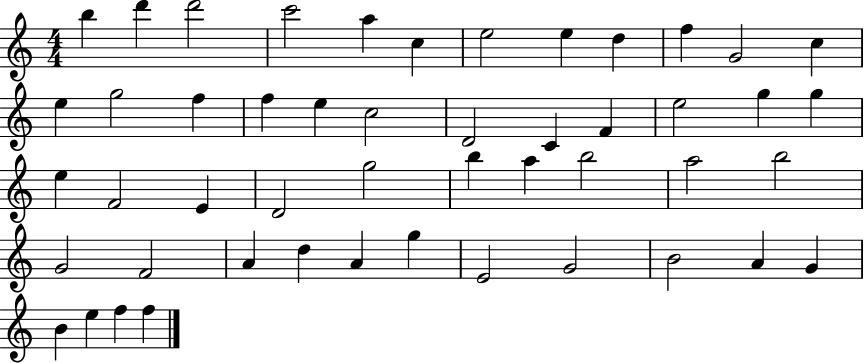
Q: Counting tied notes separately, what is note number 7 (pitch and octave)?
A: E5